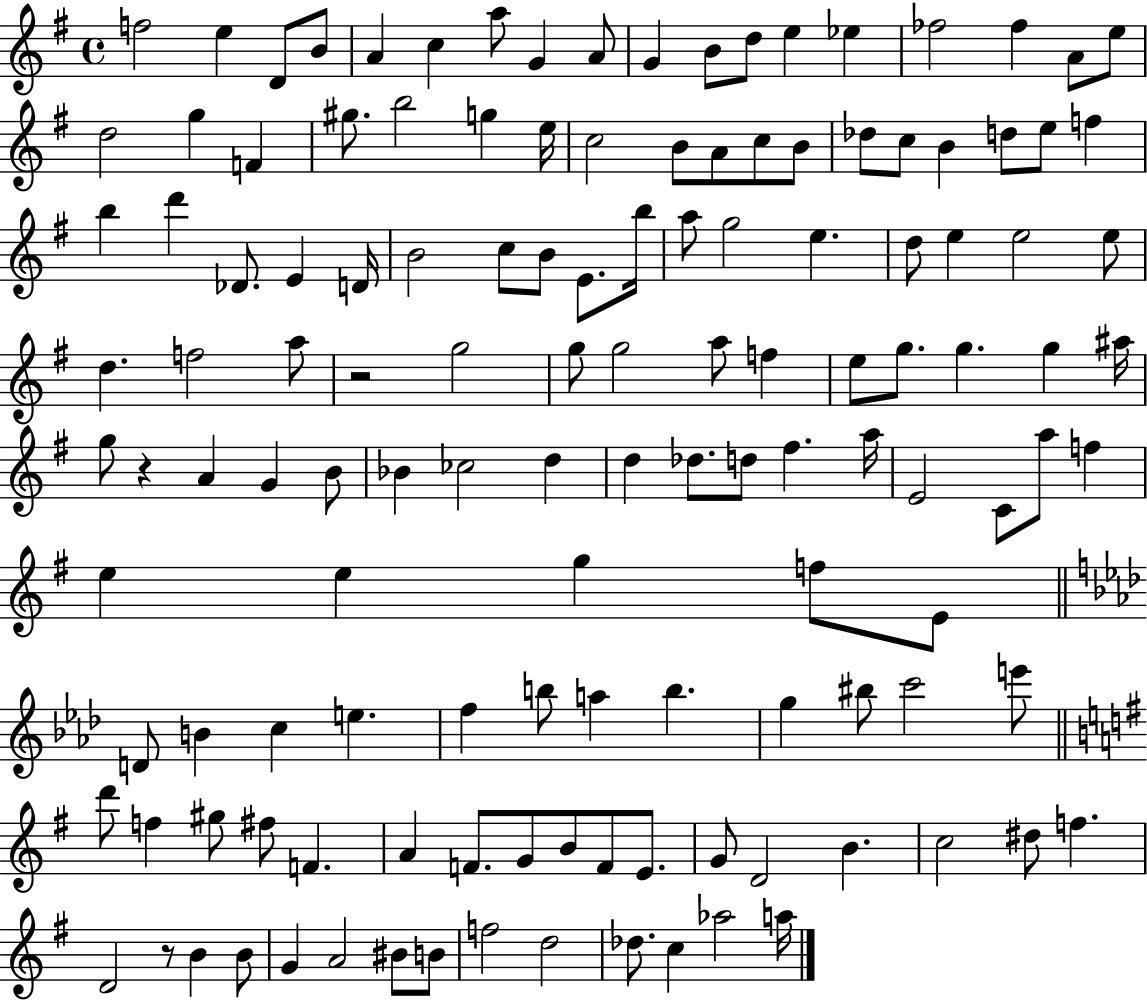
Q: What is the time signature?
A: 4/4